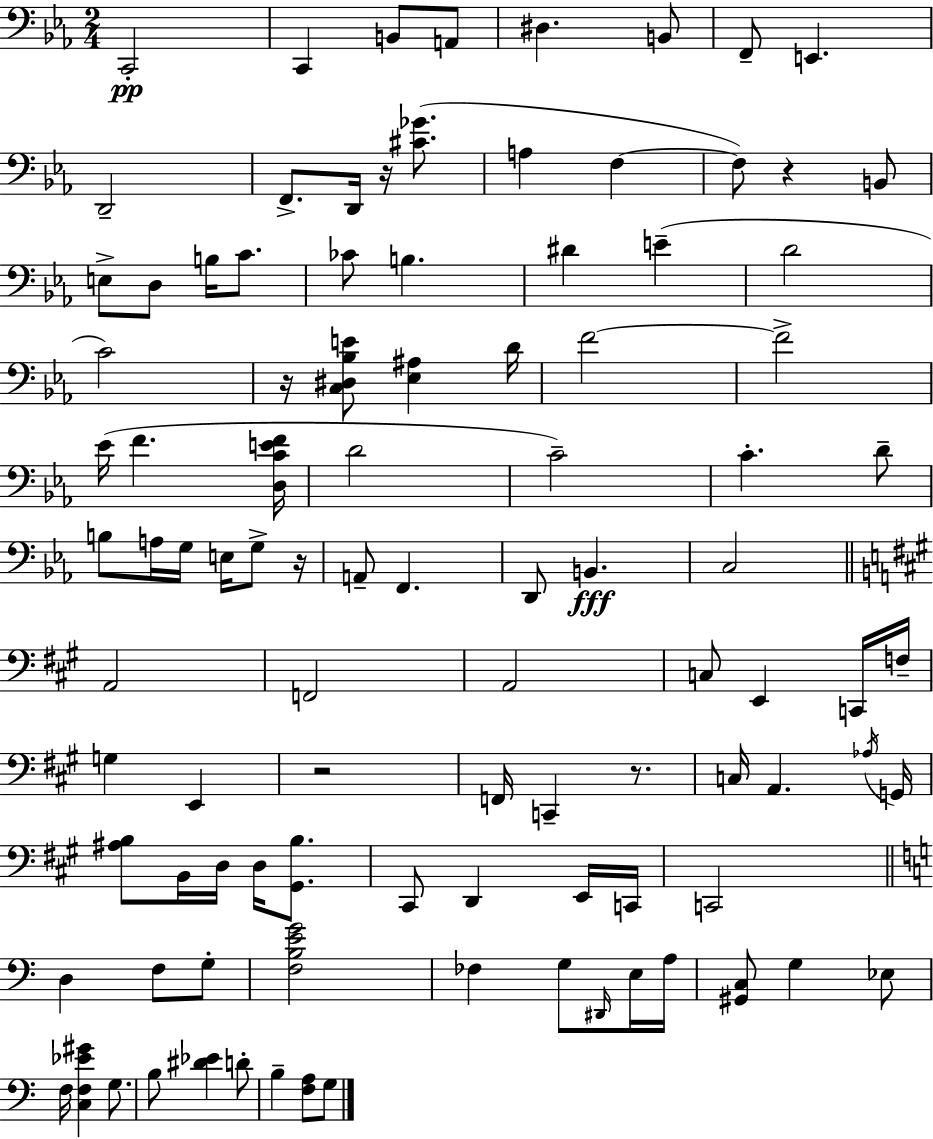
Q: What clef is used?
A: bass